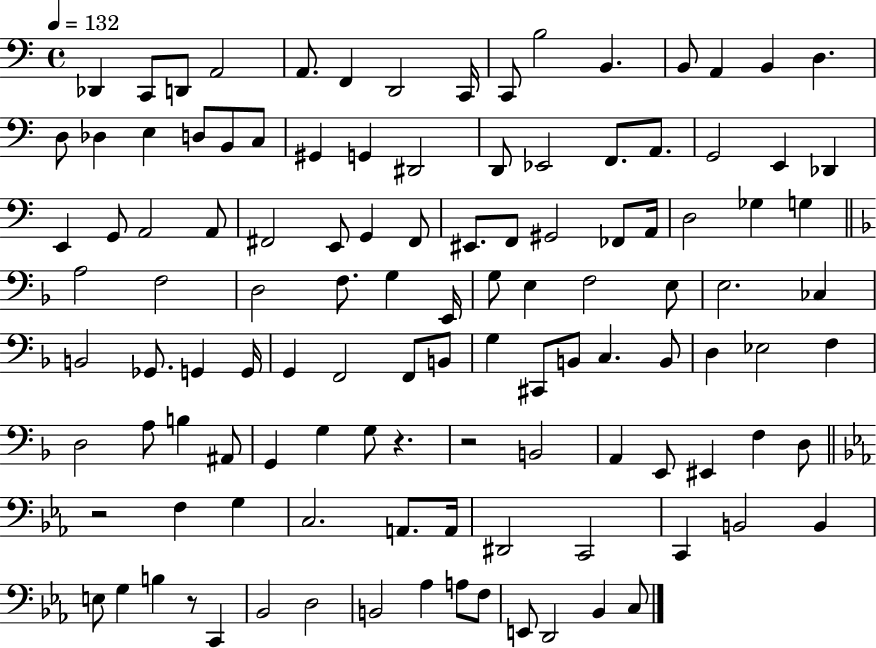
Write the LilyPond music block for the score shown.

{
  \clef bass
  \time 4/4
  \defaultTimeSignature
  \key c \major
  \tempo 4 = 132
  des,4 c,8 d,8 a,2 | a,8. f,4 d,2 c,16 | c,8 b2 b,4. | b,8 a,4 b,4 d4. | \break d8 des4 e4 d8 b,8 c8 | gis,4 g,4 dis,2 | d,8 ees,2 f,8. a,8. | g,2 e,4 des,4 | \break e,4 g,8 a,2 a,8 | fis,2 e,8 g,4 fis,8 | eis,8. f,8 gis,2 fes,8 a,16 | d2 ges4 g4 | \break \bar "||" \break \key f \major a2 f2 | d2 f8. g4 e,16 | g8 e4 f2 e8 | e2. ces4 | \break b,2 ges,8. g,4 g,16 | g,4 f,2 f,8 b,8 | g4 cis,8 b,8 c4. b,8 | d4 ees2 f4 | \break d2 a8 b4 ais,8 | g,4 g4 g8 r4. | r2 b,2 | a,4 e,8 eis,4 f4 d8 | \break \bar "||" \break \key c \minor r2 f4 g4 | c2. a,8. a,16 | dis,2 c,2 | c,4 b,2 b,4 | \break e8 g4 b4 r8 c,4 | bes,2 d2 | b,2 aes4 a8 f8 | e,8 d,2 bes,4 c8 | \break \bar "|."
}